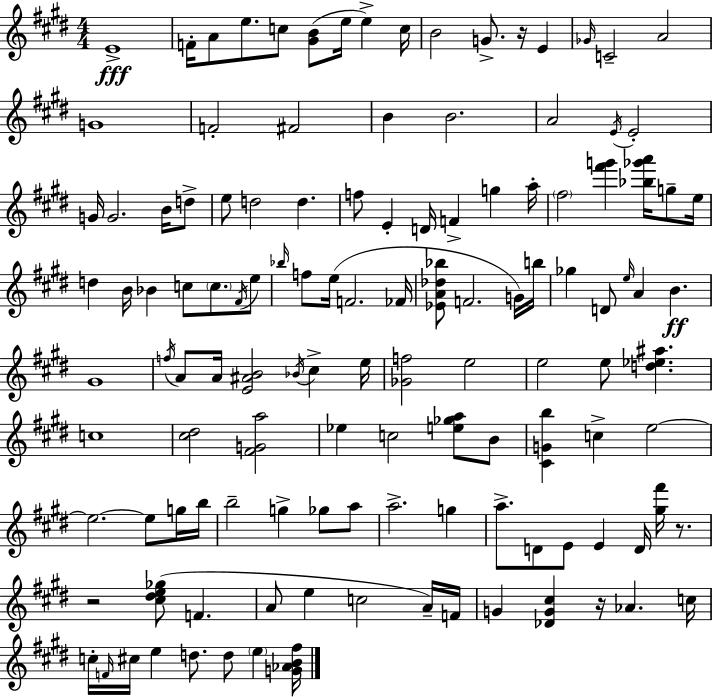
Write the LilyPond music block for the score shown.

{
  \clef treble
  \numericTimeSignature
  \time 4/4
  \key e \major
  e'1->\fff | f'16-. a'8 e''8. c''8 <gis' b'>8( e''16 e''4->) c''16 | b'2 g'8.-> r16 e'4 | \grace { ges'16 } c'2-- a'2 | \break g'1 | f'2-. fis'2 | b'4 b'2. | a'2 \acciaccatura { e'16 } e'2-. | \break g'16 g'2. b'16 d''8-> | e''8 d''2 d''4. | f''8 e'4-. d'16 f'4-> g''4 a''16-. | \parenthesize fis''2 <fis''' g'''>4 <bes'' ges''' a'''>16 g''8-- e''16 | \break d''4 b'16 bes'4 c''8 \parenthesize c''8. \acciaccatura { fis'16 } e''8 | \grace { bes''16 } f''8 e''16( f'2. fes'16 | <ees' a' des'' bes''>8 f'2. g'16) b''16 | ges''4 d'8 \grace { e''16 } a'4 b'4.\ff | \break gis'1 | \acciaccatura { f''16 } a'8 a'16 <e' ais' b'>2 \acciaccatura { bes'16 } cis''4-> e''16 | <ges' f''>2 e''2 | e''2 e''8 <d'' ees'' ais''>4. | \break c''1 | <cis'' dis''>2 <fis' g' a''>2 | ees''4 c''2 <e'' ges'' a''>8 b'8 | <cis' g' b''>4 c''4-> e''2~ | \break e''2.~ e''8 g''16 b''16 | b''2-- g''4-> ges''8 a''8 | a''2.-> g''4 | a''8.-> d'8 e'8 e'4 d'16 <gis'' fis'''>16 r8. | \break r2 <cis'' dis'' e'' ges''>8( f'4. | a'8 e''4 c''2 a'16--) f'16 | g'4 <des' g' cis''>4 r16 aes'4. c''16 | c''16-. \grace { f'16 } cis''16 e''4 d''8. d''8 \parenthesize e''4 <g' aes' b' fis''>16 | \break \bar "|."
}